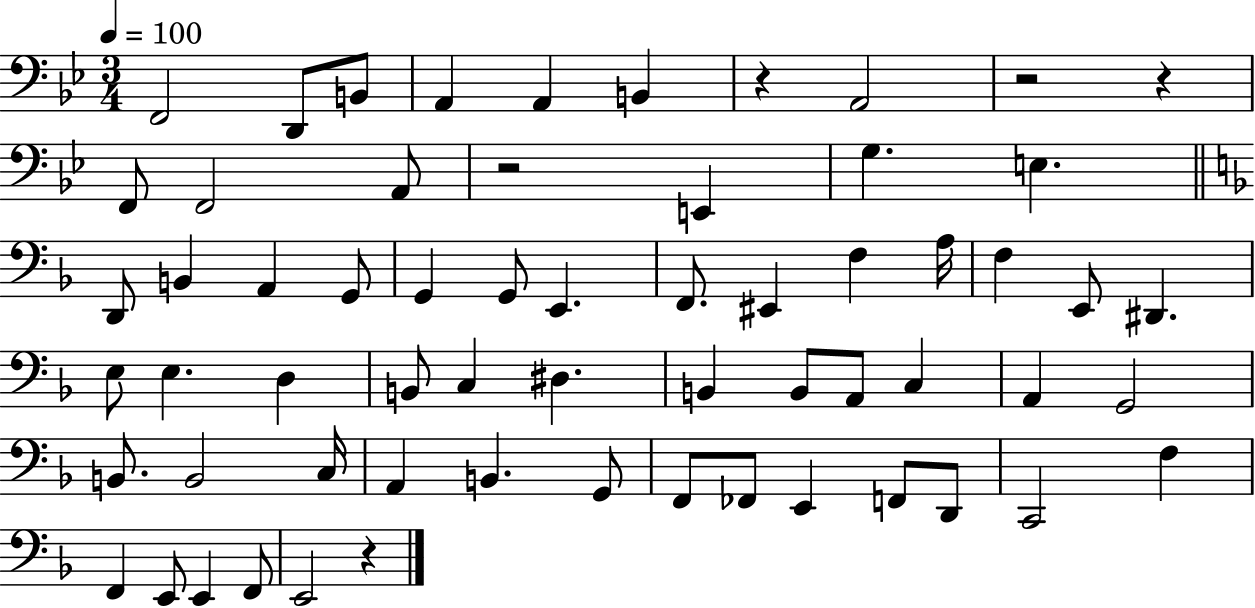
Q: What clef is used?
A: bass